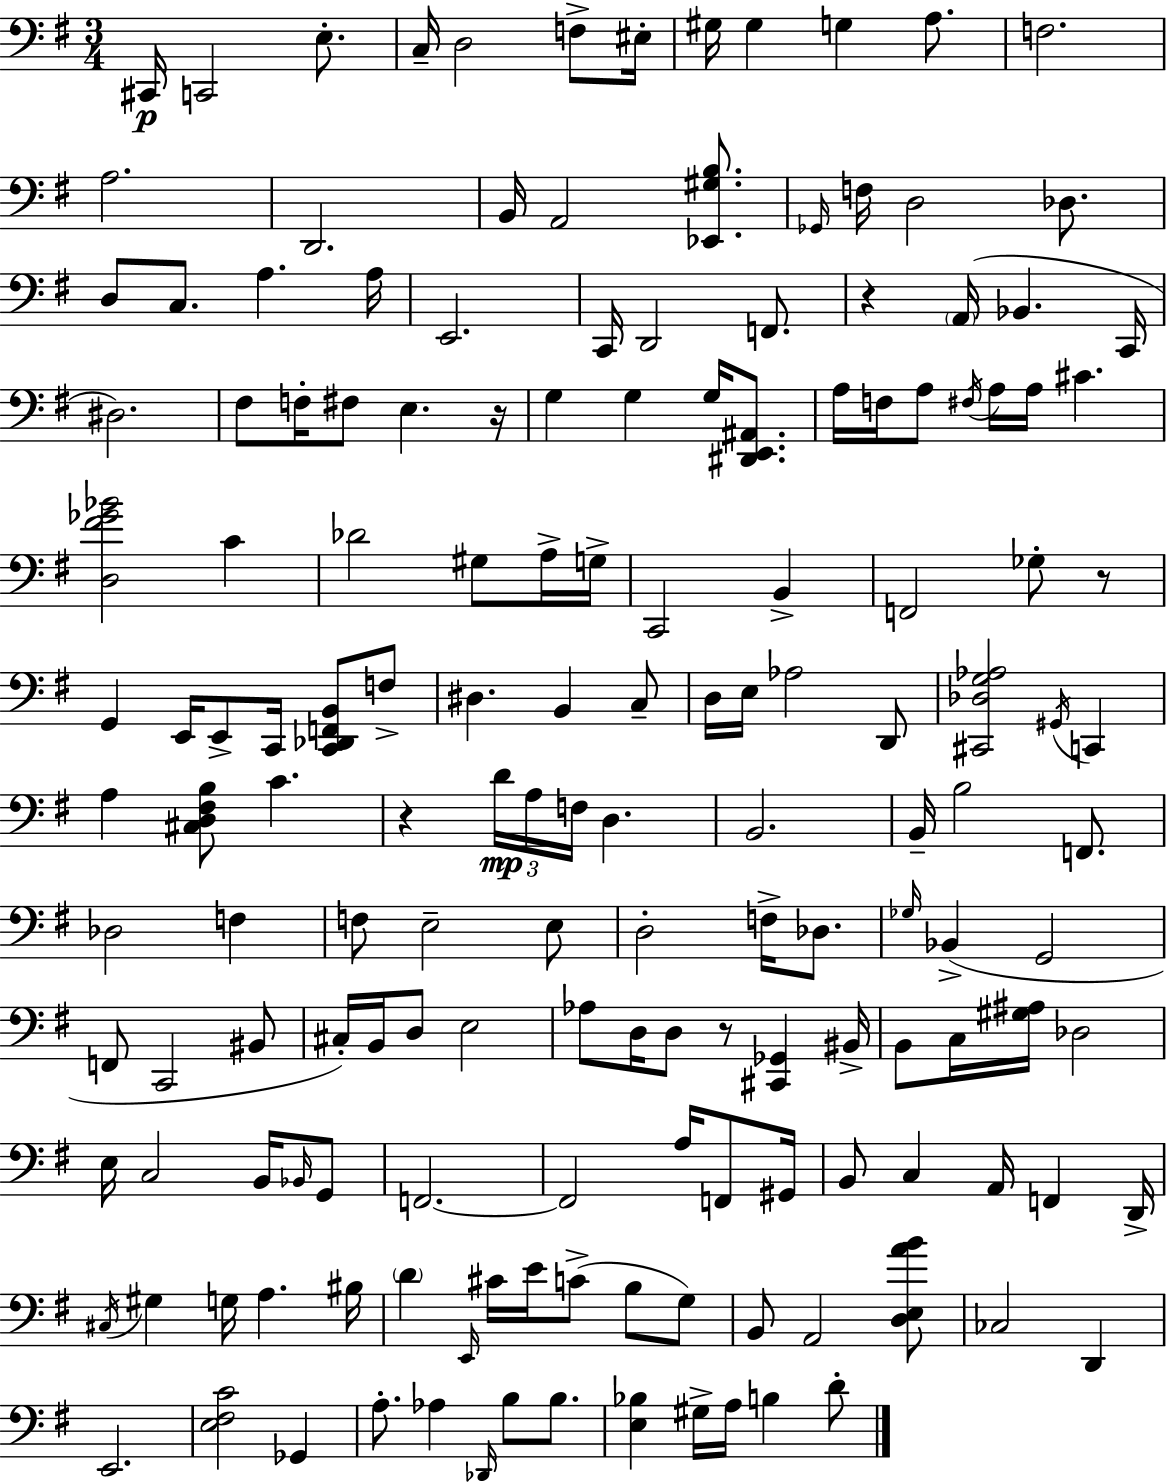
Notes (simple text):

C#2/s C2/h E3/e. C3/s D3/h F3/e E#3/s G#3/s G#3/q G3/q A3/e. F3/h. A3/h. D2/h. B2/s A2/h [Eb2,G#3,B3]/e. {Gb2/s} F3/s D3/h Db3/e. D3/e C3/e. A3/q. A3/s E2/h. C2/s D2/h F2/e. R/q A2/s Bb2/q. C2/s D#3/h. F#3/e F3/s F#3/e E3/q. R/s G3/q G3/q G3/s [D#2,E2,A#2]/e. A3/s F3/s A3/e {F#3/s} A3/s A3/s C#4/q. [D3,F#4,Gb4,Bb4]/h C4/q Db4/h G#3/e A3/s G3/s C2/h B2/q F2/h Gb3/e R/e G2/q E2/s E2/e C2/s [C2,Db2,F2,B2]/e F3/e D#3/q. B2/q C3/e D3/s E3/s Ab3/h D2/e [C#2,Db3,G3,Ab3]/h {G#2/s} C2/q A3/q [C#3,D3,F#3,B3]/e C4/q. R/q 3(D4/s A3/s F3/s) D3/q. B2/h. B2/s B3/h F2/e. Db3/h F3/q F3/e E3/h E3/e D3/h F3/s Db3/e. {Gb3/s} Bb2/q G2/h F2/e C2/h B#2/e C#3/s B2/s D3/e E3/h Ab3/e D3/s D3/e R/e [C#2,Gb2]/q B#2/s B2/e C3/s [G#3,A#3]/s Db3/h E3/s C3/h B2/s {Bb2/s} G2/e F2/h. F2/h A3/s F2/e G#2/s B2/e C3/q A2/s F2/q D2/s {C#3/s} G#3/q G3/s A3/q. B#3/s D4/q {E2/s} C#4/s E4/s C4/e B3/e G3/e B2/e A2/h [D3,E3,A4,B4]/e Cb3/h D2/q E2/h. [E3,F#3,C4]/h Gb2/q A3/e. Ab3/q {Db2/s} B3/e B3/e. [E3,Bb3]/q G#3/s A3/s B3/q D4/e